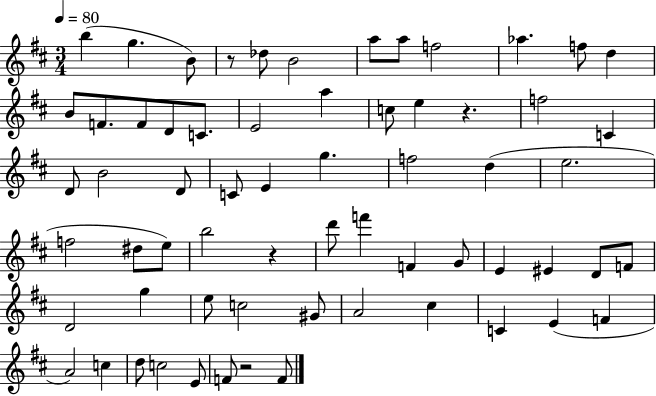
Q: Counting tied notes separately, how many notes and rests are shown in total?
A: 64